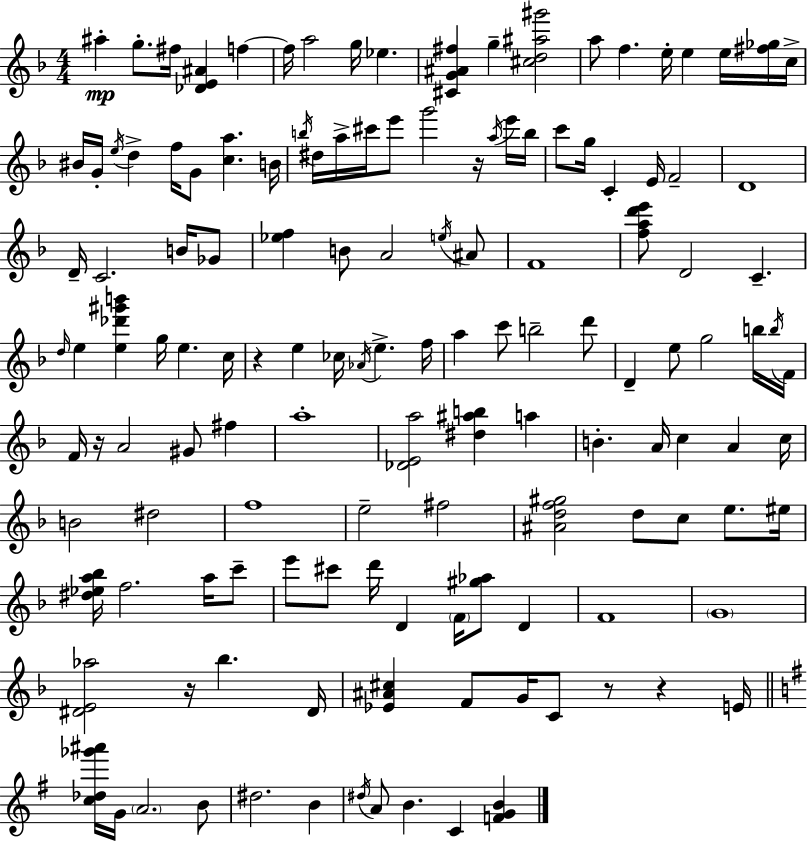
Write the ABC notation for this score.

X:1
T:
M:4/4
L:1/8
K:F
!mp!.^a2 .g3/2 ^f/2 [_DE^A]2 =f2- | f/2 a4 g/2 _e3 | [^CG^A^f]2 !tenuto!g2 [^cd^a^g']4 | a f3 .e/2 e2 e/2 [^f_g]/2 !accent!c/2 |
^B/2 .G/2 {/e/2} !accent!d2 f/2 G [ca]3 =B/2 | {/=b/2} ^d/2 !accent!a/2 ^c'/2 e' g'4 z/2 {/a/2} e'/2 =b/2 | c' g/2 .C2 E/2 !tenuto!F4 | D8 |
!tenuto!D/2 C6 =B/2 _G | [_ef]2 =B A4 {/=e/2} ^A | F8 | [fad'e'] D4 !tenuto!C3 |
{d/2} e2 [e_d'^g'=b']2 =g/2 e3 c/2 | z2 e2 _c/2 {/_A/2} !accent!e3 f/2 | a2 c' !tenuto!=b4 d' | !tenuto!D2 e g4 =b/2 {/=b/2} F/2 |
F/2 z/2 A4 ^G ^f2 | .a8 | [_DEa]4 [^d^a=b]2 =a2 | .=B3 A/2 c2 A2 c/2 |
=B4 ^d4 | f8 | !tenuto!e4 ^f4 | [^Adf^g]4 d c e3/2 ^e/2 |
[^d_eab]/2 f6 a/2 !tenuto!c' | e' ^c' d'/2 D2 F/2 [^g_a] D2 | F8 | G8 |
[^DE_a]4 z/2 b3 ^D/2 | [_E^A^c]2 F G/2 =C z z2 =E/2 ||
K:Em
[c_d_g'^a']/2 =G/2 =A6 B | ^d6 B2 | {/^d/2} A B3 C2 [=FGB]2 |]